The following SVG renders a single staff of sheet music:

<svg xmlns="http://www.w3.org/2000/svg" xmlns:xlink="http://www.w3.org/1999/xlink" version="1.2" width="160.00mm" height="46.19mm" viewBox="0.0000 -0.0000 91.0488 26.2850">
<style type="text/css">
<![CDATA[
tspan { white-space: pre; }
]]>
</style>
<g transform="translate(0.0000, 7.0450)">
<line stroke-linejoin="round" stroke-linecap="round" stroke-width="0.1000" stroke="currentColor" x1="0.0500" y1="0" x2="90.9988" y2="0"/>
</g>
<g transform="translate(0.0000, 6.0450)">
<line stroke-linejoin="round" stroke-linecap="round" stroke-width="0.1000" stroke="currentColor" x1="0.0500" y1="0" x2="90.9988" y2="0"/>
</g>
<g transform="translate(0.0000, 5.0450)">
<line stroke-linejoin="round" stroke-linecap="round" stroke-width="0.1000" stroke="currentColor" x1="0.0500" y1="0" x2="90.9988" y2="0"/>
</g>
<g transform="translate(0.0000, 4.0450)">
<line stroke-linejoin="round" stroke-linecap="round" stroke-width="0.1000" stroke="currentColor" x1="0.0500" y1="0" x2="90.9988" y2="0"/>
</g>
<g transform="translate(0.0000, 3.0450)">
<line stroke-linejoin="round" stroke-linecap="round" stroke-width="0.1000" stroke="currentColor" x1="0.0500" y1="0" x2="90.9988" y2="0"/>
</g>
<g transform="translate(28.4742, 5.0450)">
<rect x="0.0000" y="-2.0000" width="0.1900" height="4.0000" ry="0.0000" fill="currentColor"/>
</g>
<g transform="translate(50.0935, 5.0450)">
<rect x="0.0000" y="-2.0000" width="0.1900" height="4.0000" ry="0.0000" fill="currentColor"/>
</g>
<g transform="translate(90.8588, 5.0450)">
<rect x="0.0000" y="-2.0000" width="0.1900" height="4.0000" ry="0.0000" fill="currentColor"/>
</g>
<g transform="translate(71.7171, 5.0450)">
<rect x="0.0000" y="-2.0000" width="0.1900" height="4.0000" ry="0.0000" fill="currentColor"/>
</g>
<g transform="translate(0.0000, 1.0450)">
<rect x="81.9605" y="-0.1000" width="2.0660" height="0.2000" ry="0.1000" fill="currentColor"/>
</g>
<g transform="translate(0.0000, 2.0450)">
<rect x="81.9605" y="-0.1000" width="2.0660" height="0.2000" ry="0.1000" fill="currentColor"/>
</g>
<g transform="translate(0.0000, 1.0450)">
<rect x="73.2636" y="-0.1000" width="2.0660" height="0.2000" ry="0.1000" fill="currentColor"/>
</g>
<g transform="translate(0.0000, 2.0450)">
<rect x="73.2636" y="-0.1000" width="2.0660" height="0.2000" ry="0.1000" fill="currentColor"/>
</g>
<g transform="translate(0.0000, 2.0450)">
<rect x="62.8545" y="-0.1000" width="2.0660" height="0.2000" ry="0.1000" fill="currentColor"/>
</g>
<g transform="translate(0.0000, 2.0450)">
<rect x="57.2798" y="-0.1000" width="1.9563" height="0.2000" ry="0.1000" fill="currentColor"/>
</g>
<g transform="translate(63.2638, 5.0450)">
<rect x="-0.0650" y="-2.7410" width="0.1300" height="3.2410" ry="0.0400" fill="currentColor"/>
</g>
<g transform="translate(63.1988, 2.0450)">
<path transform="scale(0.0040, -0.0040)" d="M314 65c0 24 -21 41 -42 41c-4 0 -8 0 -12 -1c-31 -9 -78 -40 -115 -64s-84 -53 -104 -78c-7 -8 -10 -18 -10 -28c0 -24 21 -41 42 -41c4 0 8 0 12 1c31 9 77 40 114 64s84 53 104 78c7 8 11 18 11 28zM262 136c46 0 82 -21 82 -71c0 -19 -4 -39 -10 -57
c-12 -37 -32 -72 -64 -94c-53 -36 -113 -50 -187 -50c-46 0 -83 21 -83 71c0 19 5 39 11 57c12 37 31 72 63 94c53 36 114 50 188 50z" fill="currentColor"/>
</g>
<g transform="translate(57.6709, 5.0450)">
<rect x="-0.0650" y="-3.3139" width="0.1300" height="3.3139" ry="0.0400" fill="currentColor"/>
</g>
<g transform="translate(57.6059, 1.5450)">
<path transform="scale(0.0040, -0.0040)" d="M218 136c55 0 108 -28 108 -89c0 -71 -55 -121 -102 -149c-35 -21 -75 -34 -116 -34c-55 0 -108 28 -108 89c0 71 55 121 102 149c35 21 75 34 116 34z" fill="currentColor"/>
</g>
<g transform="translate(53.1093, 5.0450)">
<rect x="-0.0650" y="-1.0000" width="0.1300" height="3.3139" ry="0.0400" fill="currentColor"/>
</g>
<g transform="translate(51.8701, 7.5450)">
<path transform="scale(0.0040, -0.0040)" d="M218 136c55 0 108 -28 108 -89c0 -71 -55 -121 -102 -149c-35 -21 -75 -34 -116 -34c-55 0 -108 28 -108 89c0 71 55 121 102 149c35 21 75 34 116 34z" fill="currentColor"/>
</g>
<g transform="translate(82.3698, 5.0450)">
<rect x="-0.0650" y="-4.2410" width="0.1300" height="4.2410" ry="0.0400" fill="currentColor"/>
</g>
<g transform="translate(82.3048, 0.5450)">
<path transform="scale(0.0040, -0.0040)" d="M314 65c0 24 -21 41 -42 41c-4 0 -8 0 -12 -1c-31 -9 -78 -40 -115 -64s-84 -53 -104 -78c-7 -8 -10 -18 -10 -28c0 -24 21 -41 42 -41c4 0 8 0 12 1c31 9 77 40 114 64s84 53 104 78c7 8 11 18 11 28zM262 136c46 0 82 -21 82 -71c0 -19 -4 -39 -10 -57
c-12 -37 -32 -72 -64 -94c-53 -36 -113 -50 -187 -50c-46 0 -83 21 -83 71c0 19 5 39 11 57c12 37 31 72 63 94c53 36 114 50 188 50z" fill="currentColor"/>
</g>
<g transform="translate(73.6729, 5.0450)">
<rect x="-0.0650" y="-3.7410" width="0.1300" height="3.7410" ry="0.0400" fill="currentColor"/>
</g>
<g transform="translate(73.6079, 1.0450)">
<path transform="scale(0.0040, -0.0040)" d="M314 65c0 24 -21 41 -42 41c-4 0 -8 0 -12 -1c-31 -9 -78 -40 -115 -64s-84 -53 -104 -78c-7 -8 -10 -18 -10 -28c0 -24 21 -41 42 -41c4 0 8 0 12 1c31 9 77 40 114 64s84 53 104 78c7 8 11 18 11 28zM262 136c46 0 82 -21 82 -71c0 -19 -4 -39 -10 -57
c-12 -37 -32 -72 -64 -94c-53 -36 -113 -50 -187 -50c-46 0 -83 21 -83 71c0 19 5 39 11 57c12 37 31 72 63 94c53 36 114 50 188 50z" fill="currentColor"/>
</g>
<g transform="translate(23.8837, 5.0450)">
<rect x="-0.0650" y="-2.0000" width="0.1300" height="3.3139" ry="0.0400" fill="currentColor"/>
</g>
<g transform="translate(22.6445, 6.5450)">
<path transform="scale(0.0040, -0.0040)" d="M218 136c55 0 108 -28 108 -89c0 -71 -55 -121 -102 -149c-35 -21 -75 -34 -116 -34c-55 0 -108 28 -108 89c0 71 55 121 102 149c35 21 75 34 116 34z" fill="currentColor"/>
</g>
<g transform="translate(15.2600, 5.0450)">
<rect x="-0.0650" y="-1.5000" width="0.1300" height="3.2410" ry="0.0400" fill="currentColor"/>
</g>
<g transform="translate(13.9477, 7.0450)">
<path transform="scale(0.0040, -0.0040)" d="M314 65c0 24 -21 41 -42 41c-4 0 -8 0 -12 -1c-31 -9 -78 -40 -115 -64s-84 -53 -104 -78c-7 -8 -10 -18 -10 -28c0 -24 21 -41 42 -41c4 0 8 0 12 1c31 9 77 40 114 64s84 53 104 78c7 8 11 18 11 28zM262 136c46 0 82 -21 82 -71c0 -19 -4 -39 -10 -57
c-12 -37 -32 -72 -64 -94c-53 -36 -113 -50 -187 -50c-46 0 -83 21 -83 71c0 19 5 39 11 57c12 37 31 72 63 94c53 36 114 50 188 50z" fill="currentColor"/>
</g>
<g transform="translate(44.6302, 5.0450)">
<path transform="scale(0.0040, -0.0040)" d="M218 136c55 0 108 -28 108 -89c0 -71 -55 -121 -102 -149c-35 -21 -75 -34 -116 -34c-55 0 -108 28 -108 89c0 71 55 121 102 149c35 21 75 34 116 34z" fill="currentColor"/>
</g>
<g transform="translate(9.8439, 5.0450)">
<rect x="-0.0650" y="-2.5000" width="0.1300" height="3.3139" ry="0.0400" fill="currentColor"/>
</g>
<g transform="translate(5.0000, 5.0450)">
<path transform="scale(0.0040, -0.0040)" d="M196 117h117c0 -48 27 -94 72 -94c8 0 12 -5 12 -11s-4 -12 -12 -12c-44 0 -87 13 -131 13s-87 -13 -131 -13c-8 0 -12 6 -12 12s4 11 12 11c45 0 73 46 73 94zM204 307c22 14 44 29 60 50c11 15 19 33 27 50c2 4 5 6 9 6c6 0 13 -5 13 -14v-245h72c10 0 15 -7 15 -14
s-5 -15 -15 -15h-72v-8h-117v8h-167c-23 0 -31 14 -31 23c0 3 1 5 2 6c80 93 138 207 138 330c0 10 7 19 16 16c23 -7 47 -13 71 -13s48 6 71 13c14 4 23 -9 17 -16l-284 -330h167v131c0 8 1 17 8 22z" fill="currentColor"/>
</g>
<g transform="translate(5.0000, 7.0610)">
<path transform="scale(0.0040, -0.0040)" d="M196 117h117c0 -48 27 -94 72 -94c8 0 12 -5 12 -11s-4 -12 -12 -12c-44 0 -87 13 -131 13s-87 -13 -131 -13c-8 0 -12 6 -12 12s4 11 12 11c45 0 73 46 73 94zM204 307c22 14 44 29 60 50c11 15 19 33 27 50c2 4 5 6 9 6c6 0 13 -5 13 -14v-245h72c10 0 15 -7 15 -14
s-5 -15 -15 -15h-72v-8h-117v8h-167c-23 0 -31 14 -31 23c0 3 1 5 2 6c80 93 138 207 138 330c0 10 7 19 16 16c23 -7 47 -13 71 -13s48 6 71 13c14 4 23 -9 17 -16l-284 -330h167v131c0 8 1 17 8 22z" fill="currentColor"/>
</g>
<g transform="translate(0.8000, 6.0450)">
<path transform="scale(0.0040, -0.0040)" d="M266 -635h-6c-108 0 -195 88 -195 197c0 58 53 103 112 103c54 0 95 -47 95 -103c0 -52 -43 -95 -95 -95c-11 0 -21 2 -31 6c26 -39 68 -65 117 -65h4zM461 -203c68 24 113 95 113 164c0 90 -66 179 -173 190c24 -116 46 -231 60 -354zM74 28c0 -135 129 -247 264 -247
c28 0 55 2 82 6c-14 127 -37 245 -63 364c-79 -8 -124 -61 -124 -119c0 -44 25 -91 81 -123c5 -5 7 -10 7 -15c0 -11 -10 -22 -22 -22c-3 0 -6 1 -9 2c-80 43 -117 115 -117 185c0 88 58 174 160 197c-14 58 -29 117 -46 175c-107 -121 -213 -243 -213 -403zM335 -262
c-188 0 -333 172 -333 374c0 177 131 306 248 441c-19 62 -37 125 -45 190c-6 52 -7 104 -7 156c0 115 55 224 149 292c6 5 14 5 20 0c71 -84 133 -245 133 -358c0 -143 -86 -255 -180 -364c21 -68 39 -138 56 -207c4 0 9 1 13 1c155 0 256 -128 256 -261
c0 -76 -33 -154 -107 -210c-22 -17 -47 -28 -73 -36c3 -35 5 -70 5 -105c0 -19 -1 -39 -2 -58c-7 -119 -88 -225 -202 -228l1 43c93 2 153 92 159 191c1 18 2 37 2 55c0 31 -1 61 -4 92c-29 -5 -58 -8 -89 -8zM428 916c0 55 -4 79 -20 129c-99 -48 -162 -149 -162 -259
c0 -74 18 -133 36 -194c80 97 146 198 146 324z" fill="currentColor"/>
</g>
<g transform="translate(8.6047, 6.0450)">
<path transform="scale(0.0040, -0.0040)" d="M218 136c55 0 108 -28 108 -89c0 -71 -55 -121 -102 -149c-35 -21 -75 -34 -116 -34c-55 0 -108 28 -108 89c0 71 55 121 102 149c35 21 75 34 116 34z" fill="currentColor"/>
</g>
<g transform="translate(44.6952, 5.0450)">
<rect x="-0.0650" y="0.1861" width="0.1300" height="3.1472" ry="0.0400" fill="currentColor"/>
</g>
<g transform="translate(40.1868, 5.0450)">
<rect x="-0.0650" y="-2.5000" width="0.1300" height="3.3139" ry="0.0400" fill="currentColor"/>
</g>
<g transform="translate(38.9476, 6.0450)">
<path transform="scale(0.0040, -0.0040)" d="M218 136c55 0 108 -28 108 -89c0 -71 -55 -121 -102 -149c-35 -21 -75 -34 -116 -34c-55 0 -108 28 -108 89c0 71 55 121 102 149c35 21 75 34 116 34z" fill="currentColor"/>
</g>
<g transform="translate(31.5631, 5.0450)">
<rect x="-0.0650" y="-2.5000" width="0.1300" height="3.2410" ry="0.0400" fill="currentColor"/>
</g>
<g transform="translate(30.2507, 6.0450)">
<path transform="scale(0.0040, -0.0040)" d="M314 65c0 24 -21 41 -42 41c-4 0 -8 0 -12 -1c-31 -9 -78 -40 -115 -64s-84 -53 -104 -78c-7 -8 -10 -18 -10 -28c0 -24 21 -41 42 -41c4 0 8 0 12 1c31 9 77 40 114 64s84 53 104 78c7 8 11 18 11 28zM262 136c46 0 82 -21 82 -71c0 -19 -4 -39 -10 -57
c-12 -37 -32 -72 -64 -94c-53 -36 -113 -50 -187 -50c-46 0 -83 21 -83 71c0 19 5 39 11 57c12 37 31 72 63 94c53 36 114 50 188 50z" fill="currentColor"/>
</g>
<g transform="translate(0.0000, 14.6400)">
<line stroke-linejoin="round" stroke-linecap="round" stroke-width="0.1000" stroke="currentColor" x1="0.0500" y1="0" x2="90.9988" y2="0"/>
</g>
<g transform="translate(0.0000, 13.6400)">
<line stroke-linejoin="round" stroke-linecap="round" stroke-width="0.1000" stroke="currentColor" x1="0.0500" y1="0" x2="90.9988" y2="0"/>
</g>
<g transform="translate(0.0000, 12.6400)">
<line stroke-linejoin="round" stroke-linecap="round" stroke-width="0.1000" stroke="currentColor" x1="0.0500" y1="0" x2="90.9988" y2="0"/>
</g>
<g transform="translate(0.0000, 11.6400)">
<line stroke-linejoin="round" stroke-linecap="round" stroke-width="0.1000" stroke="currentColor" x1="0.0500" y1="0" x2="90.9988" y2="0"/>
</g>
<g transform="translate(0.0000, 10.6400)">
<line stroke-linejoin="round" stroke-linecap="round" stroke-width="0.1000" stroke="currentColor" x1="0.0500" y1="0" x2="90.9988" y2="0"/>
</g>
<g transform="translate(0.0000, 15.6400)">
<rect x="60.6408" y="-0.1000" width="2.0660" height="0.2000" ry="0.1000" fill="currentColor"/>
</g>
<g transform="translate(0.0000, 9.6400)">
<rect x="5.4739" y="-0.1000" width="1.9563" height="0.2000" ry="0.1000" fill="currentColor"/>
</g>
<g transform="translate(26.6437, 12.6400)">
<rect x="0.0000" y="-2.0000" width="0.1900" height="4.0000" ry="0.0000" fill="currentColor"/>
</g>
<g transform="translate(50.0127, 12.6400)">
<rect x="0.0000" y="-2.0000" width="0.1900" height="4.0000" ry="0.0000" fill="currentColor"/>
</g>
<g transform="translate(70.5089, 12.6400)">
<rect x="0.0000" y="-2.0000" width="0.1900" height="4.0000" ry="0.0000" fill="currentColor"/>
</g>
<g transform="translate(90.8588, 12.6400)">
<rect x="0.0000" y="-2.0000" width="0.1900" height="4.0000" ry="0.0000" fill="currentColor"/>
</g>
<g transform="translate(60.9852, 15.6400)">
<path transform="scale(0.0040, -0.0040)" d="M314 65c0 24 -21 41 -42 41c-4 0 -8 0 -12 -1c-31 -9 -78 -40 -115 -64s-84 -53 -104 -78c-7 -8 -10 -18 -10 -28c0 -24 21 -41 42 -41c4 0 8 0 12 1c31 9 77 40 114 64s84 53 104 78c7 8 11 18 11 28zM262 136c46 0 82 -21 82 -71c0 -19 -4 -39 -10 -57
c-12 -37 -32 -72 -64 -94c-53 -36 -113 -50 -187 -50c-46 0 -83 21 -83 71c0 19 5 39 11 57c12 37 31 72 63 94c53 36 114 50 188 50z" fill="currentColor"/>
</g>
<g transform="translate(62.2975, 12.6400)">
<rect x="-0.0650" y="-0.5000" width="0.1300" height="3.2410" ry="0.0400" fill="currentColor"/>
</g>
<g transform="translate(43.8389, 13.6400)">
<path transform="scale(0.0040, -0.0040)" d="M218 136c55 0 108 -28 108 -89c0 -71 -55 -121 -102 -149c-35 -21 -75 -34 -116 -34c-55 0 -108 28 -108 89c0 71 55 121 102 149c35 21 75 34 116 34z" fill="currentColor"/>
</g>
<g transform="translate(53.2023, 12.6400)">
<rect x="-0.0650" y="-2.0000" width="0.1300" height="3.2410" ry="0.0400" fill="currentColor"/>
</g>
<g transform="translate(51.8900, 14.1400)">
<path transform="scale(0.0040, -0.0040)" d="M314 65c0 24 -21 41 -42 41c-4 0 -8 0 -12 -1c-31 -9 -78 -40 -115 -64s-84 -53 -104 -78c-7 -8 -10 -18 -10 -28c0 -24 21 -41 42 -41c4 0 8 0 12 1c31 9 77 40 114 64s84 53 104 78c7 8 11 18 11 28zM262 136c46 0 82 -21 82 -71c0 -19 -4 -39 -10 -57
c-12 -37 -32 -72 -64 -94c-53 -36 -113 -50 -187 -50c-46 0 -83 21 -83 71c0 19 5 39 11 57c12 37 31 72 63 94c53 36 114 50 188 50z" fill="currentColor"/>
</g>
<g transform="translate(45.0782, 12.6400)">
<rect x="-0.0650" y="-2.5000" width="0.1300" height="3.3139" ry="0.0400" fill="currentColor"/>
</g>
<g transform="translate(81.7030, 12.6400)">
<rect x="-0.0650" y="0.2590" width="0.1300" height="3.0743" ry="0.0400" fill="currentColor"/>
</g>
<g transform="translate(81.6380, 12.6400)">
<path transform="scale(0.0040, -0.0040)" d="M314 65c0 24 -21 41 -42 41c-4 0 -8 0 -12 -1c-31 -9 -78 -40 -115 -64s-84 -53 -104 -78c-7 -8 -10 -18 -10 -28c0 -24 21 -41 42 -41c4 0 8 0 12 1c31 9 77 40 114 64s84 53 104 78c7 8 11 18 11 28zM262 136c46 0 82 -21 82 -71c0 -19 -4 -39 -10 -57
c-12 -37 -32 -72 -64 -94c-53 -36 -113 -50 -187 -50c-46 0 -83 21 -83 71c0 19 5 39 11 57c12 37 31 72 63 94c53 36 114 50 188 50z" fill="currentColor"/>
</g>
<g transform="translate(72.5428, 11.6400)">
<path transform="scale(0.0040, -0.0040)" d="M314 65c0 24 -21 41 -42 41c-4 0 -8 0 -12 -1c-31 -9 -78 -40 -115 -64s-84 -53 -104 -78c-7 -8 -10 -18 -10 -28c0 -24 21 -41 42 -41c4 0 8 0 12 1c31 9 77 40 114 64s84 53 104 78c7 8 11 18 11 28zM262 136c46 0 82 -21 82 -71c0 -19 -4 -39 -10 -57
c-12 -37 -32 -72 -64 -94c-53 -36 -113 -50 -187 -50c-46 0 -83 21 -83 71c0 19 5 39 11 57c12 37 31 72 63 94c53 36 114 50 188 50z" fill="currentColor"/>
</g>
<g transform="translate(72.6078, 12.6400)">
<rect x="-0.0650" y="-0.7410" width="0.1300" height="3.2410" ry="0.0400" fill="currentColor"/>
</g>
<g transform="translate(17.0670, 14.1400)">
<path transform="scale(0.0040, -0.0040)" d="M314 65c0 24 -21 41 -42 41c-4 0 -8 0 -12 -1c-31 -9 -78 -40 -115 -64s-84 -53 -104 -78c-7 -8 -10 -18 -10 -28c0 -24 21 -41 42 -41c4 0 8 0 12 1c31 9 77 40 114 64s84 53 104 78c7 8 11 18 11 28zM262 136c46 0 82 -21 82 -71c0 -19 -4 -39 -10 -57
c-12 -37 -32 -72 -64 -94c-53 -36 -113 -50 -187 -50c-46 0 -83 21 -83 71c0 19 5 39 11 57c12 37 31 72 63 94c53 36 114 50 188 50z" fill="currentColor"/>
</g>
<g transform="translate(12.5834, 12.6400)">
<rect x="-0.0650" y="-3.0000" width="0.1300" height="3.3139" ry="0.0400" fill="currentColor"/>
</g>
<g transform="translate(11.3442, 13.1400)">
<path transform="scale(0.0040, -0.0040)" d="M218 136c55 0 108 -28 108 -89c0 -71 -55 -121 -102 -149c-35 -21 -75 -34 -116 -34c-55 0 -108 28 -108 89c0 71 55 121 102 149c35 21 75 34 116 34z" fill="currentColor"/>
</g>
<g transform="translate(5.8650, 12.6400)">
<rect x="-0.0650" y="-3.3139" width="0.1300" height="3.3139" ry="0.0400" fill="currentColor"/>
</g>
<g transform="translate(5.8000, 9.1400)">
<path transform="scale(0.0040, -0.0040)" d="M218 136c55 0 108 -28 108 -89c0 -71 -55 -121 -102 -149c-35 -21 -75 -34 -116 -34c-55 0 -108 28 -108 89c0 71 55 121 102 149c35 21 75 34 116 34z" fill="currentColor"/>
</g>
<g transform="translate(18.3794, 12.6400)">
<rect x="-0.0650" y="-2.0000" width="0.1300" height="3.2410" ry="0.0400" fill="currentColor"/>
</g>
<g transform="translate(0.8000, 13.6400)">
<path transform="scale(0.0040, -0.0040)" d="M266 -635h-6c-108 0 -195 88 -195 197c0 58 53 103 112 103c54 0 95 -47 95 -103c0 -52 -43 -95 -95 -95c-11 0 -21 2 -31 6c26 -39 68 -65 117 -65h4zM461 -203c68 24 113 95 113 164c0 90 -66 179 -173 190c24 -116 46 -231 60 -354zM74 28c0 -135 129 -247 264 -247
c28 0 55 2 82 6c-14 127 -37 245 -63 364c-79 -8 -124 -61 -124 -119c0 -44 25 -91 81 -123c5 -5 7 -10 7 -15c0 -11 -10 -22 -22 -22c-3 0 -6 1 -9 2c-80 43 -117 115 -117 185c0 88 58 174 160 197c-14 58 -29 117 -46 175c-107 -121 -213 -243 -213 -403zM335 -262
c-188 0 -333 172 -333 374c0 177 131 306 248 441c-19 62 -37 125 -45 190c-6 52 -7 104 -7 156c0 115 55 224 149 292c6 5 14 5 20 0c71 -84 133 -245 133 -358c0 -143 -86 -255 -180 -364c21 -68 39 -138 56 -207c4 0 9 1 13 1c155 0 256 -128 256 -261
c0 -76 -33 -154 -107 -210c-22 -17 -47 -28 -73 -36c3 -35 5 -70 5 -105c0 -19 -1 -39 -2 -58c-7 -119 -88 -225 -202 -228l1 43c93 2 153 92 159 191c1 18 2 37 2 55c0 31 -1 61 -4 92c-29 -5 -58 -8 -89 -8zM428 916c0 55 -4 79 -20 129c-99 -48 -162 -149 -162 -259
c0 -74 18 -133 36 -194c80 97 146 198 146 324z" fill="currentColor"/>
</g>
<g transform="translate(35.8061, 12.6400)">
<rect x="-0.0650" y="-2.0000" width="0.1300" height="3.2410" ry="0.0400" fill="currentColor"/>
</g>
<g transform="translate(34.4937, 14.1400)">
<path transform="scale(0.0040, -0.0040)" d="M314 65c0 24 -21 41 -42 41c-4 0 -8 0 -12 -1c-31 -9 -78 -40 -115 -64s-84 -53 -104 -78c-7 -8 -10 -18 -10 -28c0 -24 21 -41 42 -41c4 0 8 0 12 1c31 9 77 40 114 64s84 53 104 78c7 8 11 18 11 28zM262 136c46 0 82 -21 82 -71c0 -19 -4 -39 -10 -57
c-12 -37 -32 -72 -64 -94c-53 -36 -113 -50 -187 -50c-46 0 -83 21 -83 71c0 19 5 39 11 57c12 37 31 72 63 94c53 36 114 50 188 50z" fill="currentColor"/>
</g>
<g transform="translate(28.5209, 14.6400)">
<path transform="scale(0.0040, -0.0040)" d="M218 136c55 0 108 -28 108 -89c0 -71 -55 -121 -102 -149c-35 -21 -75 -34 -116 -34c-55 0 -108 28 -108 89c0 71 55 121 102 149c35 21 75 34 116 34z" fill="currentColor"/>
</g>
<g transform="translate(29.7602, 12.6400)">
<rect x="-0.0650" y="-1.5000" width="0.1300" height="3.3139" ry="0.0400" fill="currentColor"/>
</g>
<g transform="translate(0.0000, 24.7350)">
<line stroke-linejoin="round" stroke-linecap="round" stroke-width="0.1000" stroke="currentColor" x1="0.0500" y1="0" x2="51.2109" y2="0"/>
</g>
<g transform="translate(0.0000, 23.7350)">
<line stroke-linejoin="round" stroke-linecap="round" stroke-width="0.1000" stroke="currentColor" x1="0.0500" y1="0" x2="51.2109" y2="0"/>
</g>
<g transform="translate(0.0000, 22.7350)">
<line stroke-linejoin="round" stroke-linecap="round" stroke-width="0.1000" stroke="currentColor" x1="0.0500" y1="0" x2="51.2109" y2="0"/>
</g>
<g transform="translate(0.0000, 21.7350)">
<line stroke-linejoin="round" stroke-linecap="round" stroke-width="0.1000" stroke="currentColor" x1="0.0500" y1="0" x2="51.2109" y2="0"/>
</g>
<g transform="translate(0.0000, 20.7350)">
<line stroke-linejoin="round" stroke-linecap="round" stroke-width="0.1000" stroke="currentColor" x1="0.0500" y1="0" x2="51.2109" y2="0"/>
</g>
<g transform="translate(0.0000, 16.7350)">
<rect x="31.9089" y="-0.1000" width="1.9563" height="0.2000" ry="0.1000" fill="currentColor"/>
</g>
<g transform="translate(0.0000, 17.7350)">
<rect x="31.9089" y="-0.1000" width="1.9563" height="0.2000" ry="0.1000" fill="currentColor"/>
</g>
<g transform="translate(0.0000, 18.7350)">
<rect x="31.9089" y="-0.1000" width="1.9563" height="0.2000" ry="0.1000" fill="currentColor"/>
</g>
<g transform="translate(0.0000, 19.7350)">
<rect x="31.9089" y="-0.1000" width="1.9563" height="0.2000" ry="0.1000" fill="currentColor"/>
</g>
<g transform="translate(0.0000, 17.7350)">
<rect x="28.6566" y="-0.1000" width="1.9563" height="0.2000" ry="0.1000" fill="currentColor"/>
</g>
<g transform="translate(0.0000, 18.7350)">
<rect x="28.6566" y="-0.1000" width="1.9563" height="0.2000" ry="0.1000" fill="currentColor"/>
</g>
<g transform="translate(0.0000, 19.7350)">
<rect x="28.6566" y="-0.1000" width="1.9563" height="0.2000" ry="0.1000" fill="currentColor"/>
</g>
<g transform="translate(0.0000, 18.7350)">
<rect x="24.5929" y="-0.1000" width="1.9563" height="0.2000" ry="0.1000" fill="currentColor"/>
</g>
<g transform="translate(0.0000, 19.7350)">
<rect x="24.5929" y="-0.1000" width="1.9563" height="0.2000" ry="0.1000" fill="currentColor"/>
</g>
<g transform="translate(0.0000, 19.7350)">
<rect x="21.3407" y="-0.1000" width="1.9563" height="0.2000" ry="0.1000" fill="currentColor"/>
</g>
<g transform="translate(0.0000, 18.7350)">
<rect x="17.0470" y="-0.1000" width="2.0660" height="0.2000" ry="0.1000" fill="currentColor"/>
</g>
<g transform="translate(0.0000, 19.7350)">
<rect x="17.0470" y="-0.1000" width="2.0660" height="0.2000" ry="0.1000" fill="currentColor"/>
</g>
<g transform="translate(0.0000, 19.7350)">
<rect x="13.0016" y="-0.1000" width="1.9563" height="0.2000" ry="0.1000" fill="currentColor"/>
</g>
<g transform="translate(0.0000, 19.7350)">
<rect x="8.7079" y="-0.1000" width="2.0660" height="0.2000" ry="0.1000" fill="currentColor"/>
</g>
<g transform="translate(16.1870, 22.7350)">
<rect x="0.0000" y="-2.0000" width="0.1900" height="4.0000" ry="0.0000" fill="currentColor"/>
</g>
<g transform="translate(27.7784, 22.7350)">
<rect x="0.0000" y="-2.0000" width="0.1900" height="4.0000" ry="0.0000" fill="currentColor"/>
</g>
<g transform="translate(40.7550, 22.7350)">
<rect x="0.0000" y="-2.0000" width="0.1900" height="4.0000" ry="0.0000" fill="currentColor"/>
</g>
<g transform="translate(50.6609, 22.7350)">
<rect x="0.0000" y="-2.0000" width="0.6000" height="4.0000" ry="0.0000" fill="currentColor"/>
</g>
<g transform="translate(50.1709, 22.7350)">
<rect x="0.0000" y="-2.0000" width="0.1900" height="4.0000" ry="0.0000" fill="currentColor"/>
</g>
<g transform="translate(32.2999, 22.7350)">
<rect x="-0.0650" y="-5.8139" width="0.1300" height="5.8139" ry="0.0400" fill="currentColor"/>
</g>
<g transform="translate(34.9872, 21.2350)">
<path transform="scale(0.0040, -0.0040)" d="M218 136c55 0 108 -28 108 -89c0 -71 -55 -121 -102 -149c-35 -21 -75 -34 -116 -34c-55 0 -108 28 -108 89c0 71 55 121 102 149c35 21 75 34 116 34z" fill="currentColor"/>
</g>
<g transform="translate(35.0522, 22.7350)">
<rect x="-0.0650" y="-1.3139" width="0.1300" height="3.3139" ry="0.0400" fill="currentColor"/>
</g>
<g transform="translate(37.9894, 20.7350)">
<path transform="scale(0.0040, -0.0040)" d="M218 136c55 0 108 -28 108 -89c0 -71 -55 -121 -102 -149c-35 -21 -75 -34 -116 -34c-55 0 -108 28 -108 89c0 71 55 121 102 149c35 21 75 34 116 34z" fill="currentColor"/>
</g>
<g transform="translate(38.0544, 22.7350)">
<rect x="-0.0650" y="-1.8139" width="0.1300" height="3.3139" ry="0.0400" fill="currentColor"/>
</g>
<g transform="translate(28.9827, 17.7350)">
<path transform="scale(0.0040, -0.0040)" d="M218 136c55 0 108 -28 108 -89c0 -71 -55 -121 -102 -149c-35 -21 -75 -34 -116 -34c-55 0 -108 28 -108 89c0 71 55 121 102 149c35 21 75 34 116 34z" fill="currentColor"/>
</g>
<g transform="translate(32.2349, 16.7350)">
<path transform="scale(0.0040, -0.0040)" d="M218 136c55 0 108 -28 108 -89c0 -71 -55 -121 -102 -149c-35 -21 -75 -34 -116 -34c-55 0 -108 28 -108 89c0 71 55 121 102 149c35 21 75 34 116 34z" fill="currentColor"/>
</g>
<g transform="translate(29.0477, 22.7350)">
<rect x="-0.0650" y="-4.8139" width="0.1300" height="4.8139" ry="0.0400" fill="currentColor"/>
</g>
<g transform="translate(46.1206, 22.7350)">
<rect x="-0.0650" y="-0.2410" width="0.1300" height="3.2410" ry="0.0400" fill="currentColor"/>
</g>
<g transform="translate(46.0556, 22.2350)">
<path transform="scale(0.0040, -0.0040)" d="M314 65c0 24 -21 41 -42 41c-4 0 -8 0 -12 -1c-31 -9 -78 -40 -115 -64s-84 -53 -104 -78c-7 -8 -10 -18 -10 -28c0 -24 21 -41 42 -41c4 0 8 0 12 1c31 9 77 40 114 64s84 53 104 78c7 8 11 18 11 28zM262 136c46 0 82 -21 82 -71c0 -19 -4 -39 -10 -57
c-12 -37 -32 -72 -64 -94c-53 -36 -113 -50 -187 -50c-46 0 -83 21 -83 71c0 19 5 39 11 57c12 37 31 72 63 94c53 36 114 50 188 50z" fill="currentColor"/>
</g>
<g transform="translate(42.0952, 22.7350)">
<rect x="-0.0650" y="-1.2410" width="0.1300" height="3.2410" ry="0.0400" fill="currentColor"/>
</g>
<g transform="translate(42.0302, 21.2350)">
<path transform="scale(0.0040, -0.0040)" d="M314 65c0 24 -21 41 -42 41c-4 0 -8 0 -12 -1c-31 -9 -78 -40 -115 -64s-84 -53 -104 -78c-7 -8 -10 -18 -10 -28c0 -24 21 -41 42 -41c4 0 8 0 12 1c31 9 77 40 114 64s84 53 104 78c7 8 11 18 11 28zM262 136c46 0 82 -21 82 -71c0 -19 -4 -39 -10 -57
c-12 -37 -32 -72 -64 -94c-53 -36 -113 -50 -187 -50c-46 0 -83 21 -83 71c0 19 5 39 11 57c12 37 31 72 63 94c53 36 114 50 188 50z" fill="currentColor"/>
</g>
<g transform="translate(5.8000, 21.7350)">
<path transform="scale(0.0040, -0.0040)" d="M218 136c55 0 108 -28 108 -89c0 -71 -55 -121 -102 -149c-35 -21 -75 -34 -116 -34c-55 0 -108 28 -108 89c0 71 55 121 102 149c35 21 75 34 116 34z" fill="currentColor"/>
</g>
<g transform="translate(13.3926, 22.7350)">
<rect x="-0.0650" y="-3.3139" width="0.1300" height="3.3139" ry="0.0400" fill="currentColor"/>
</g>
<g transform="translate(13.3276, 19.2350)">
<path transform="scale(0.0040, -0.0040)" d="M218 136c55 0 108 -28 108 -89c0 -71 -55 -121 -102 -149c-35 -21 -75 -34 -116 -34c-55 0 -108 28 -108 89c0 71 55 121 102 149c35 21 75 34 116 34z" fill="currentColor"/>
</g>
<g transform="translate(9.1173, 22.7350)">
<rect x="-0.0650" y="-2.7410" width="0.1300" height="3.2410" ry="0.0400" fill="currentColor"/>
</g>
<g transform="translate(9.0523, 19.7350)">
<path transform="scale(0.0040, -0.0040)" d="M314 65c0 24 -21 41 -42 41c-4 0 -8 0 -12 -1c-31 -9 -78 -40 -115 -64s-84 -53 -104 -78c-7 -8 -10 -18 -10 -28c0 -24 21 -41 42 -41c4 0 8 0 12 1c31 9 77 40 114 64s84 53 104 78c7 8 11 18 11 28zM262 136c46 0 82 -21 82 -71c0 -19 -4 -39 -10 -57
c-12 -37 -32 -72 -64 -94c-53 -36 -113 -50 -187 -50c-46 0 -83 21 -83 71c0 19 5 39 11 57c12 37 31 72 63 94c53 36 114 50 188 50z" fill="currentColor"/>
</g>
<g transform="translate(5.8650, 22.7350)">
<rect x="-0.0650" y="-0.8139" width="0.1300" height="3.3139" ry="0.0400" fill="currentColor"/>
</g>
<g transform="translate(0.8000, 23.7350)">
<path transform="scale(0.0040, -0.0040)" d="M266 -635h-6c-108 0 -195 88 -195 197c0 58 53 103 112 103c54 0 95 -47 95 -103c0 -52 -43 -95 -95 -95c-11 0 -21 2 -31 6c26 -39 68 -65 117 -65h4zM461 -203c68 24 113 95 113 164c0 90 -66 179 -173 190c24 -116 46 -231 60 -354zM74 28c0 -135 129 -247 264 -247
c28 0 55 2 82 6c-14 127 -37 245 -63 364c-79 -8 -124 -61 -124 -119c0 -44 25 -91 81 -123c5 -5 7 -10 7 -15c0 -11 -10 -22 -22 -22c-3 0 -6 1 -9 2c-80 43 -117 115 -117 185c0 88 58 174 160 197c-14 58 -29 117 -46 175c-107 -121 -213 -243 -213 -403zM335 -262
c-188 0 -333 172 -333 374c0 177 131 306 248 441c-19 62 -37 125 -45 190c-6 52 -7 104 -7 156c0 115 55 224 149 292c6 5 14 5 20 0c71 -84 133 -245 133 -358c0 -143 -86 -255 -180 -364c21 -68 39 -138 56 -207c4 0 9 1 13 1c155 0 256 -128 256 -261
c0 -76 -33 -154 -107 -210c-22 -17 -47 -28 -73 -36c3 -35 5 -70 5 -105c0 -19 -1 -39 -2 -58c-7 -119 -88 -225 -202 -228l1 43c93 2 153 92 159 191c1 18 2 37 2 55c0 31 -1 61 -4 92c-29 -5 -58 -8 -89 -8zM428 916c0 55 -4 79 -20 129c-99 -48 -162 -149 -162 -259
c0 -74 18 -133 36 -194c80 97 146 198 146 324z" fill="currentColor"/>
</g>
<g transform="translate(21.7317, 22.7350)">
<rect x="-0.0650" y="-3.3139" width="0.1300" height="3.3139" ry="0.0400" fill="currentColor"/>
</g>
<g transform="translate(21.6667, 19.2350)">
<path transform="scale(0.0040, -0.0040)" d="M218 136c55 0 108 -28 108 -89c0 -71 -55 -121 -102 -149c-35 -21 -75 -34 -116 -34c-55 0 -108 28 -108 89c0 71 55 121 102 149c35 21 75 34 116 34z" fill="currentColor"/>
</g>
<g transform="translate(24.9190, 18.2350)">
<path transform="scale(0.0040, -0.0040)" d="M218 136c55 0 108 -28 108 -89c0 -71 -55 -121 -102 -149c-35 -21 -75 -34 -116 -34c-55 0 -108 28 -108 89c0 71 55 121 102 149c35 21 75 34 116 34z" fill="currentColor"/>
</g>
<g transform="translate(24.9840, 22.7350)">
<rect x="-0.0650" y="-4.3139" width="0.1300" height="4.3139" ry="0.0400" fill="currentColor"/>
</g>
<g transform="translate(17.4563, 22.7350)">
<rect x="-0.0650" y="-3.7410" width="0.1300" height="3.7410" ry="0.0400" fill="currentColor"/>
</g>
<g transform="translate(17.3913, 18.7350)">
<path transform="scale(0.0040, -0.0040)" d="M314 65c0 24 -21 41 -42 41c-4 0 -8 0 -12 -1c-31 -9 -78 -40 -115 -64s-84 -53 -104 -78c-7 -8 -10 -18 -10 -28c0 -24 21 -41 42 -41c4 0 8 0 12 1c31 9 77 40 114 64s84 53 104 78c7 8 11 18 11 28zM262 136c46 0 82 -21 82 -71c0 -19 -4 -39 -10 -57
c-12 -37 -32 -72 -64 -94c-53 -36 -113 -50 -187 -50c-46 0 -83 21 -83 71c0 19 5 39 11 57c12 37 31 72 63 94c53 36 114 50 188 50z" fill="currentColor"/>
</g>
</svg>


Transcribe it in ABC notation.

X:1
T:
M:4/4
L:1/8
K:C
G2 E4 F2 | G4 G2 B2 | D2 b2 a4 | c'4 d'4 |
b2 A2 F4 | E2 F4 G2 | F4 C4 | d4 B4 |
d2 a4 b2 | c'4 b2 d'2 | e'2 g'2 e2 f2 | e4 c4 |]